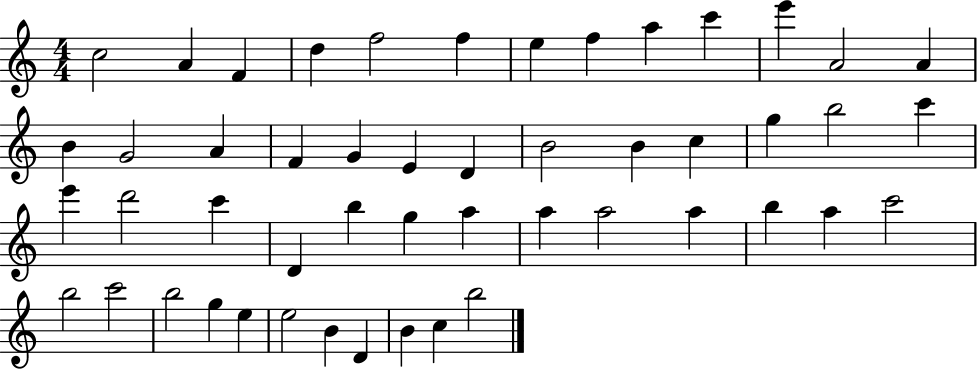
{
  \clef treble
  \numericTimeSignature
  \time 4/4
  \key c \major
  c''2 a'4 f'4 | d''4 f''2 f''4 | e''4 f''4 a''4 c'''4 | e'''4 a'2 a'4 | \break b'4 g'2 a'4 | f'4 g'4 e'4 d'4 | b'2 b'4 c''4 | g''4 b''2 c'''4 | \break e'''4 d'''2 c'''4 | d'4 b''4 g''4 a''4 | a''4 a''2 a''4 | b''4 a''4 c'''2 | \break b''2 c'''2 | b''2 g''4 e''4 | e''2 b'4 d'4 | b'4 c''4 b''2 | \break \bar "|."
}